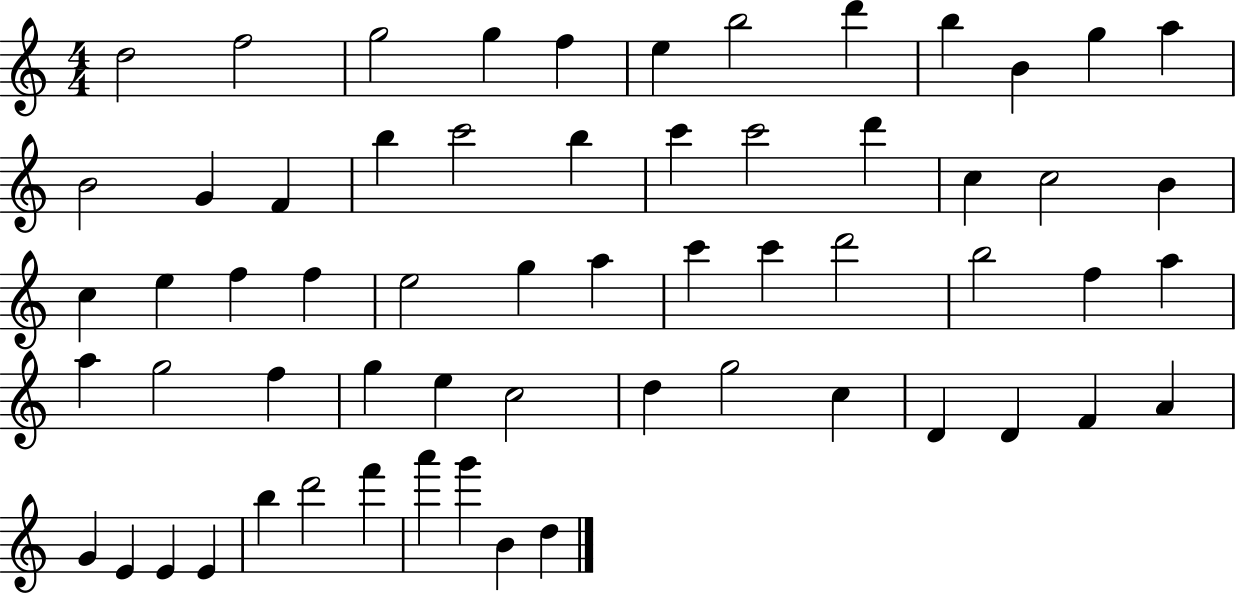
{
  \clef treble
  \numericTimeSignature
  \time 4/4
  \key c \major
  d''2 f''2 | g''2 g''4 f''4 | e''4 b''2 d'''4 | b''4 b'4 g''4 a''4 | \break b'2 g'4 f'4 | b''4 c'''2 b''4 | c'''4 c'''2 d'''4 | c''4 c''2 b'4 | \break c''4 e''4 f''4 f''4 | e''2 g''4 a''4 | c'''4 c'''4 d'''2 | b''2 f''4 a''4 | \break a''4 g''2 f''4 | g''4 e''4 c''2 | d''4 g''2 c''4 | d'4 d'4 f'4 a'4 | \break g'4 e'4 e'4 e'4 | b''4 d'''2 f'''4 | a'''4 g'''4 b'4 d''4 | \bar "|."
}